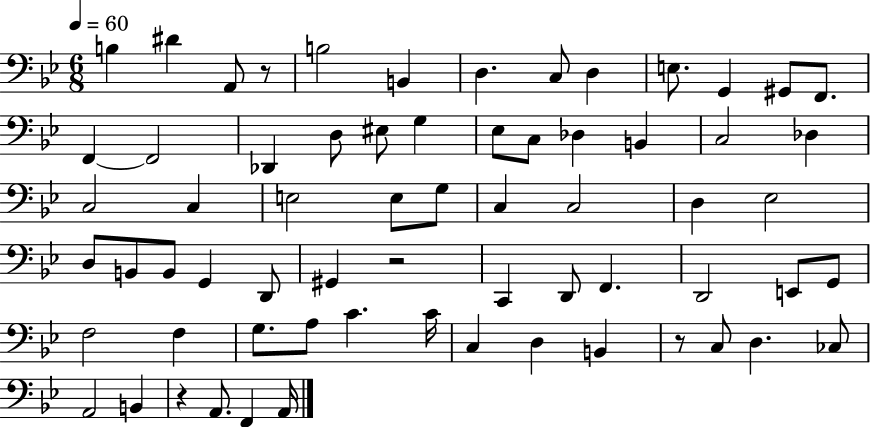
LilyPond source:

{
  \clef bass
  \numericTimeSignature
  \time 6/8
  \key bes \major
  \tempo 4 = 60
  b4 dis'4 a,8 r8 | b2 b,4 | d4. c8 d4 | e8. g,4 gis,8 f,8. | \break f,4~ f,2 | des,4 d8 eis8 g4 | ees8 c8 des4 b,4 | c2 des4 | \break c2 c4 | e2 e8 g8 | c4 c2 | d4 ees2 | \break d8 b,8 b,8 g,4 d,8 | gis,4 r2 | c,4 d,8 f,4. | d,2 e,8 g,8 | \break f2 f4 | g8. a8 c'4. c'16 | c4 d4 b,4 | r8 c8 d4. ces8 | \break a,2 b,4 | r4 a,8. f,4 a,16 | \bar "|."
}